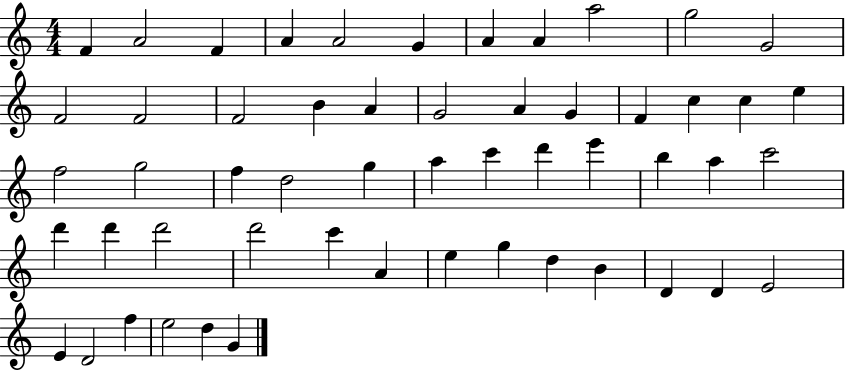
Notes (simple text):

F4/q A4/h F4/q A4/q A4/h G4/q A4/q A4/q A5/h G5/h G4/h F4/h F4/h F4/h B4/q A4/q G4/h A4/q G4/q F4/q C5/q C5/q E5/q F5/h G5/h F5/q D5/h G5/q A5/q C6/q D6/q E6/q B5/q A5/q C6/h D6/q D6/q D6/h D6/h C6/q A4/q E5/q G5/q D5/q B4/q D4/q D4/q E4/h E4/q D4/h F5/q E5/h D5/q G4/q